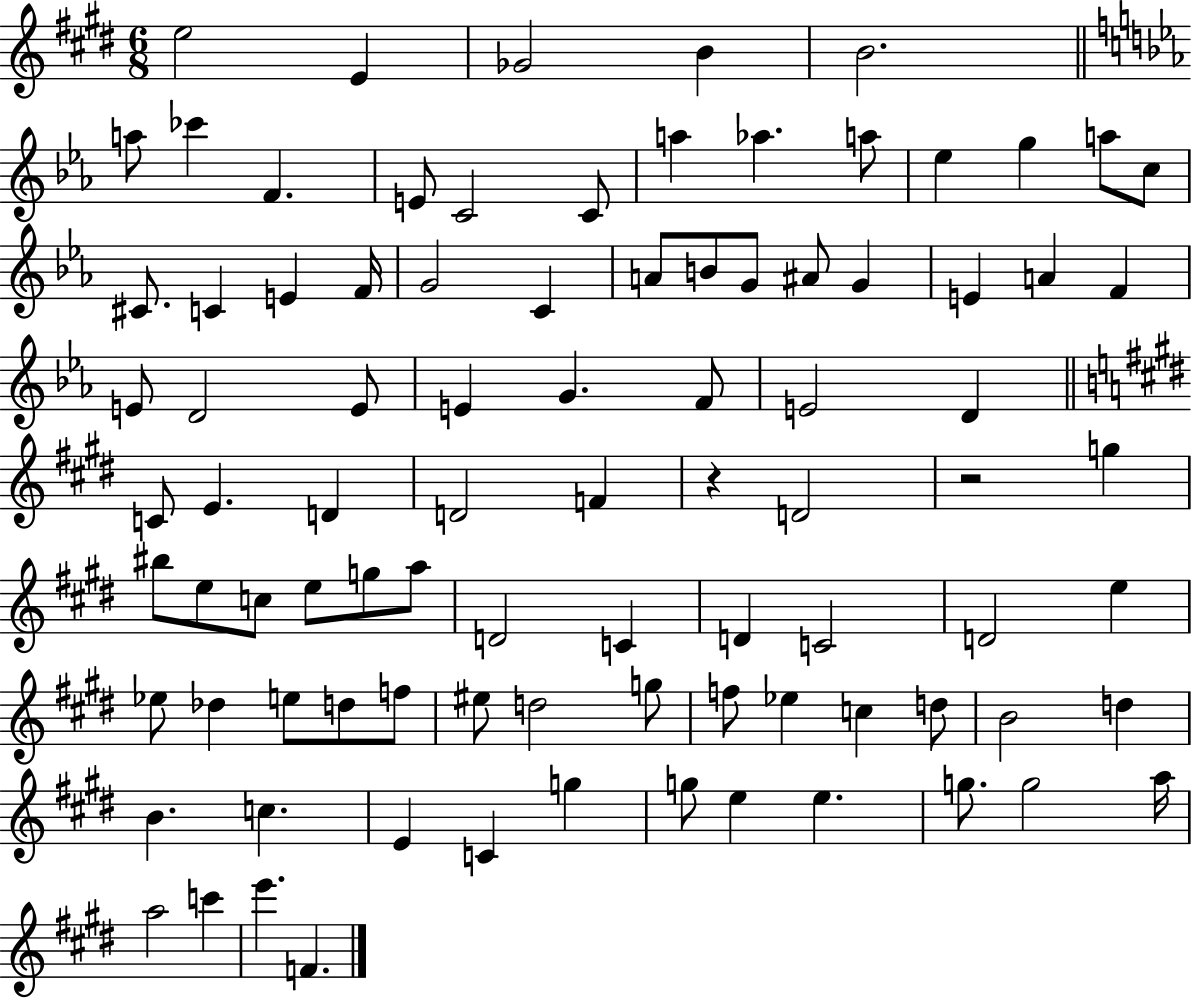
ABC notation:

X:1
T:
M:6/8
L:1/8
K:E
e4 E2 | _G4 B2 | B6 ||
K:Eb
=a _c'2 F3 | =E C4 C | =a2 _a3 =a | e2 g2 =a c |
^C3/2 =C2 =E2 F/2 | G4 C2 | =A =B G ^A G2 | =E2 =A2 F2 |
=E D4 =E | =E2 G3 F | =E4 D2 ||
K:E
=C E3 =D2 | =D4 =F2 | z2 =D4 | z4 =g2 |
^b e =c e =g a | =D4 =C2 | =D2 =C4 | =D4 e2 |
_e _d2 =e =d =f | ^e =d4 =g | =f _e2 =c2 =d | B4 =d2 |
B3 =c3 | E2 =C2 =g2 | =g e2 e3 | =g3/2 =g4 a/2 |
a4 =c'2 | e'3 =F3 |]